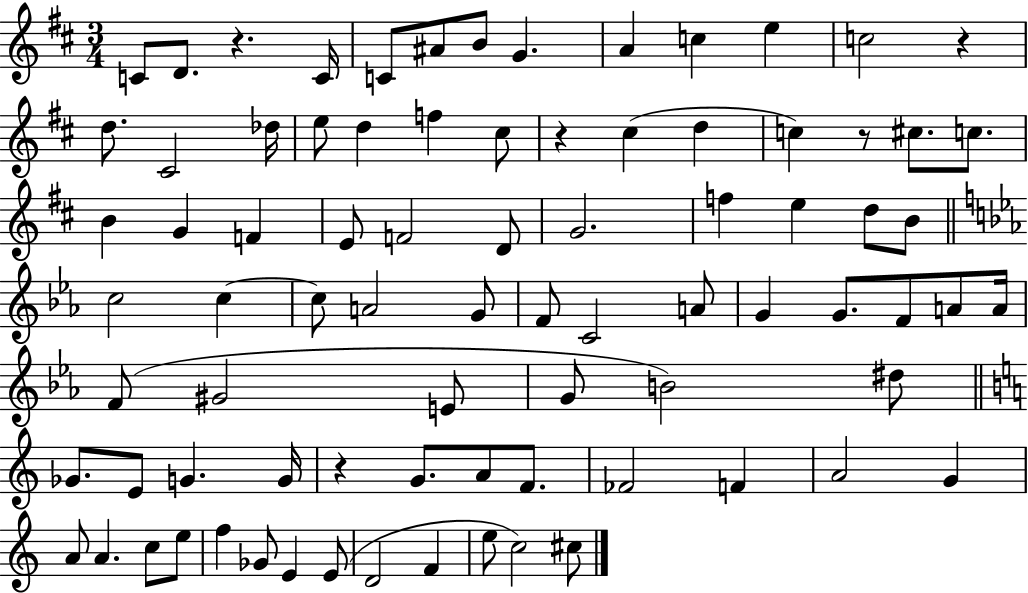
C4/e D4/e. R/q. C4/s C4/e A#4/e B4/e G4/q. A4/q C5/q E5/q C5/h R/q D5/e. C#4/h Db5/s E5/e D5/q F5/q C#5/e R/q C#5/q D5/q C5/q R/e C#5/e. C5/e. B4/q G4/q F4/q E4/e F4/h D4/e G4/h. F5/q E5/q D5/e B4/e C5/h C5/q C5/e A4/h G4/e F4/e C4/h A4/e G4/q G4/e. F4/e A4/e A4/s F4/e G#4/h E4/e G4/e B4/h D#5/e Gb4/e. E4/e G4/q. G4/s R/q G4/e. A4/e F4/e. Fb4/h F4/q A4/h G4/q A4/e A4/q. C5/e E5/e F5/q Gb4/e E4/q E4/e D4/h F4/q E5/e C5/h C#5/e